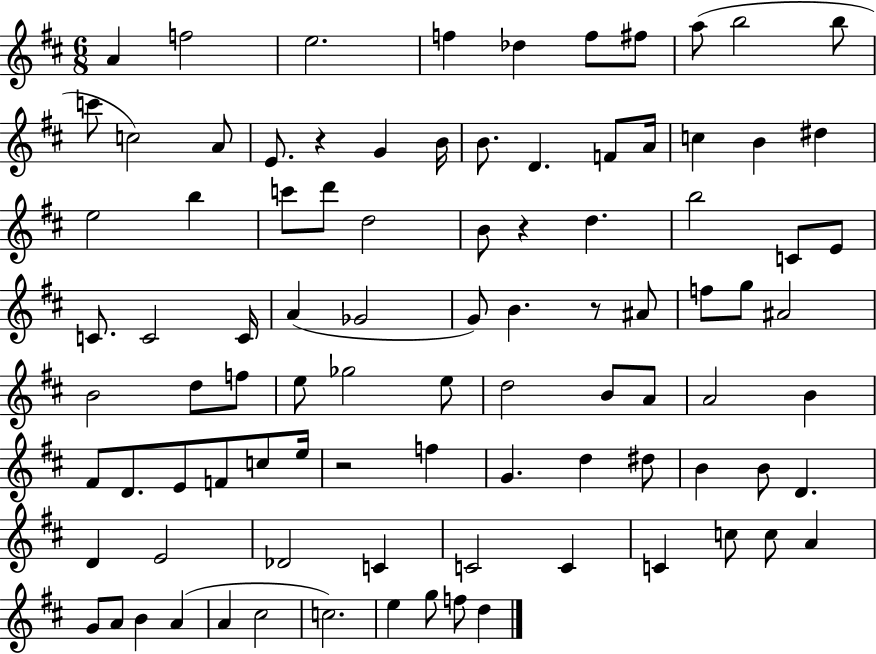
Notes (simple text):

A4/q F5/h E5/h. F5/q Db5/q F5/e F#5/e A5/e B5/h B5/e C6/e C5/h A4/e E4/e. R/q G4/q B4/s B4/e. D4/q. F4/e A4/s C5/q B4/q D#5/q E5/h B5/q C6/e D6/e D5/h B4/e R/q D5/q. B5/h C4/e E4/e C4/e. C4/h C4/s A4/q Gb4/h G4/e B4/q. R/e A#4/e F5/e G5/e A#4/h B4/h D5/e F5/e E5/e Gb5/h E5/e D5/h B4/e A4/e A4/h B4/q F#4/e D4/e. E4/e F4/e C5/e E5/s R/h F5/q G4/q. D5/q D#5/e B4/q B4/e D4/q. D4/q E4/h Db4/h C4/q C4/h C4/q C4/q C5/e C5/e A4/q G4/e A4/e B4/q A4/q A4/q C#5/h C5/h. E5/q G5/e F5/e D5/q